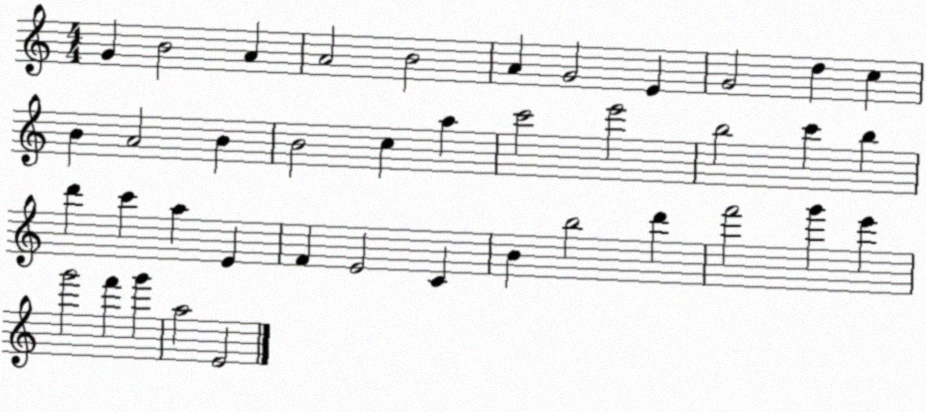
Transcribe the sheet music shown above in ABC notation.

X:1
T:
M:4/4
L:1/8
K:C
G2 B4 A2 | A4 B4 | A2 G4 E2 | G4 d2 c2 |
B2 A4 B2 | B4 c2 a2 | c'4 e'4 | b4 c'2 b2 |
d'2 c'2 a2 E2 | F2 E4 C2 | B2 b4 d'2 | f'4 g'2 e'2 |
g'4 f'2 g'2 | a4 E4 |]